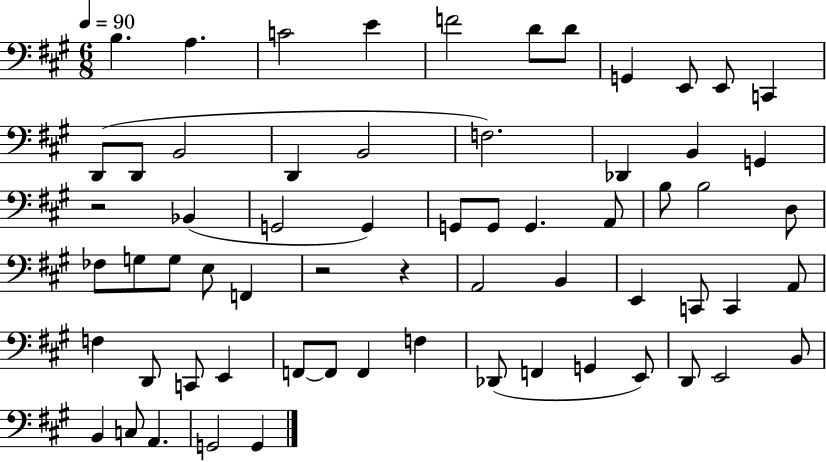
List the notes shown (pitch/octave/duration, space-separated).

B3/q. A3/q. C4/h E4/q F4/h D4/e D4/e G2/q E2/e E2/e C2/q D2/e D2/e B2/h D2/q B2/h F3/h. Db2/q B2/q G2/q R/h Bb2/q G2/h G2/q G2/e G2/e G2/q. A2/e B3/e B3/h D3/e Fb3/e G3/e G3/e E3/e F2/q R/h R/q A2/h B2/q E2/q C2/e C2/q A2/e F3/q D2/e C2/e E2/q F2/e F2/e F2/q F3/q Db2/e F2/q G2/q E2/e D2/e E2/h B2/e B2/q C3/e A2/q. G2/h G2/q